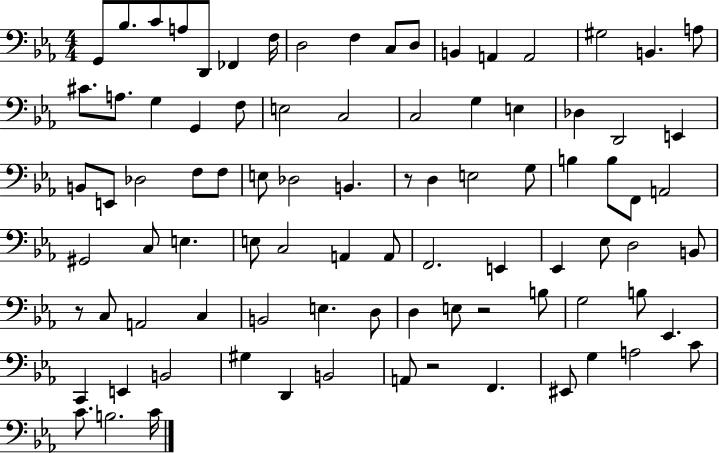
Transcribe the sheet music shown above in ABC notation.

X:1
T:
M:4/4
L:1/8
K:Eb clef=bass
G,, B,3/2 C =A, D,, _F,,2 =F,/2 | D,4 F,2 C, D, | =B,,2 =A,,2 =A,,4 | ^G,4 =B,,3 =A, |
^C3/2 =A,3/2 G,2 G,,2 F, | =E,4 C,4 | C,4 G,2 =E,2 | _D,2 =D,,4 =E,,2 |
=B,, =E,, _D,4 F, F, | =E, _D,4 =B,,3 | z D,2 =E,4 G, | =B,2 =B, F,, =A,,4 |
^G,,4 C, =E,3 | =E, C,4 =A,,2 =A,, | F,,6 =E,,2 | E,,2 E, D,4 =B,, |
z C, =A,,4 C,2 | =B,,4 =E,3 D, | D,2 =E, z4 =B, | G,4 =B, E,,3 |
C,,2 =E,,2 =B,,4 | ^G,2 D,,2 =B,,4 | =A,, z4 F,,3 | ^E,, G,2 =A,4 C |
C3/2 =B,6 C/2 |]